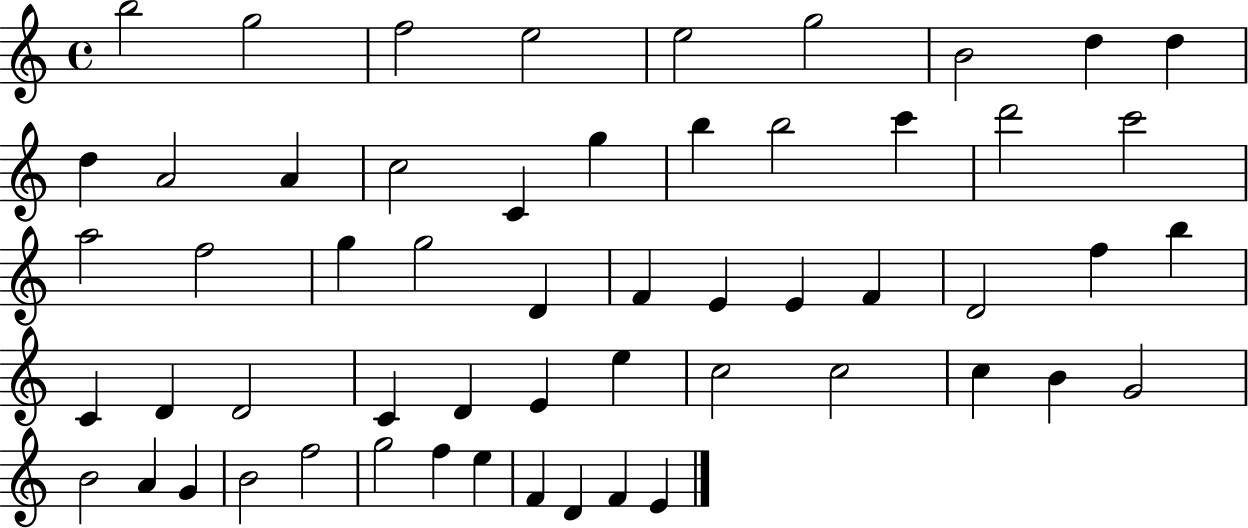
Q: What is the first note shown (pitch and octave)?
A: B5